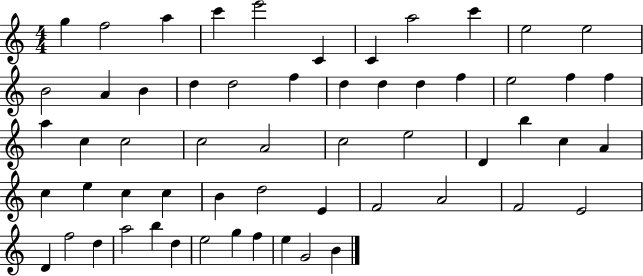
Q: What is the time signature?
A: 4/4